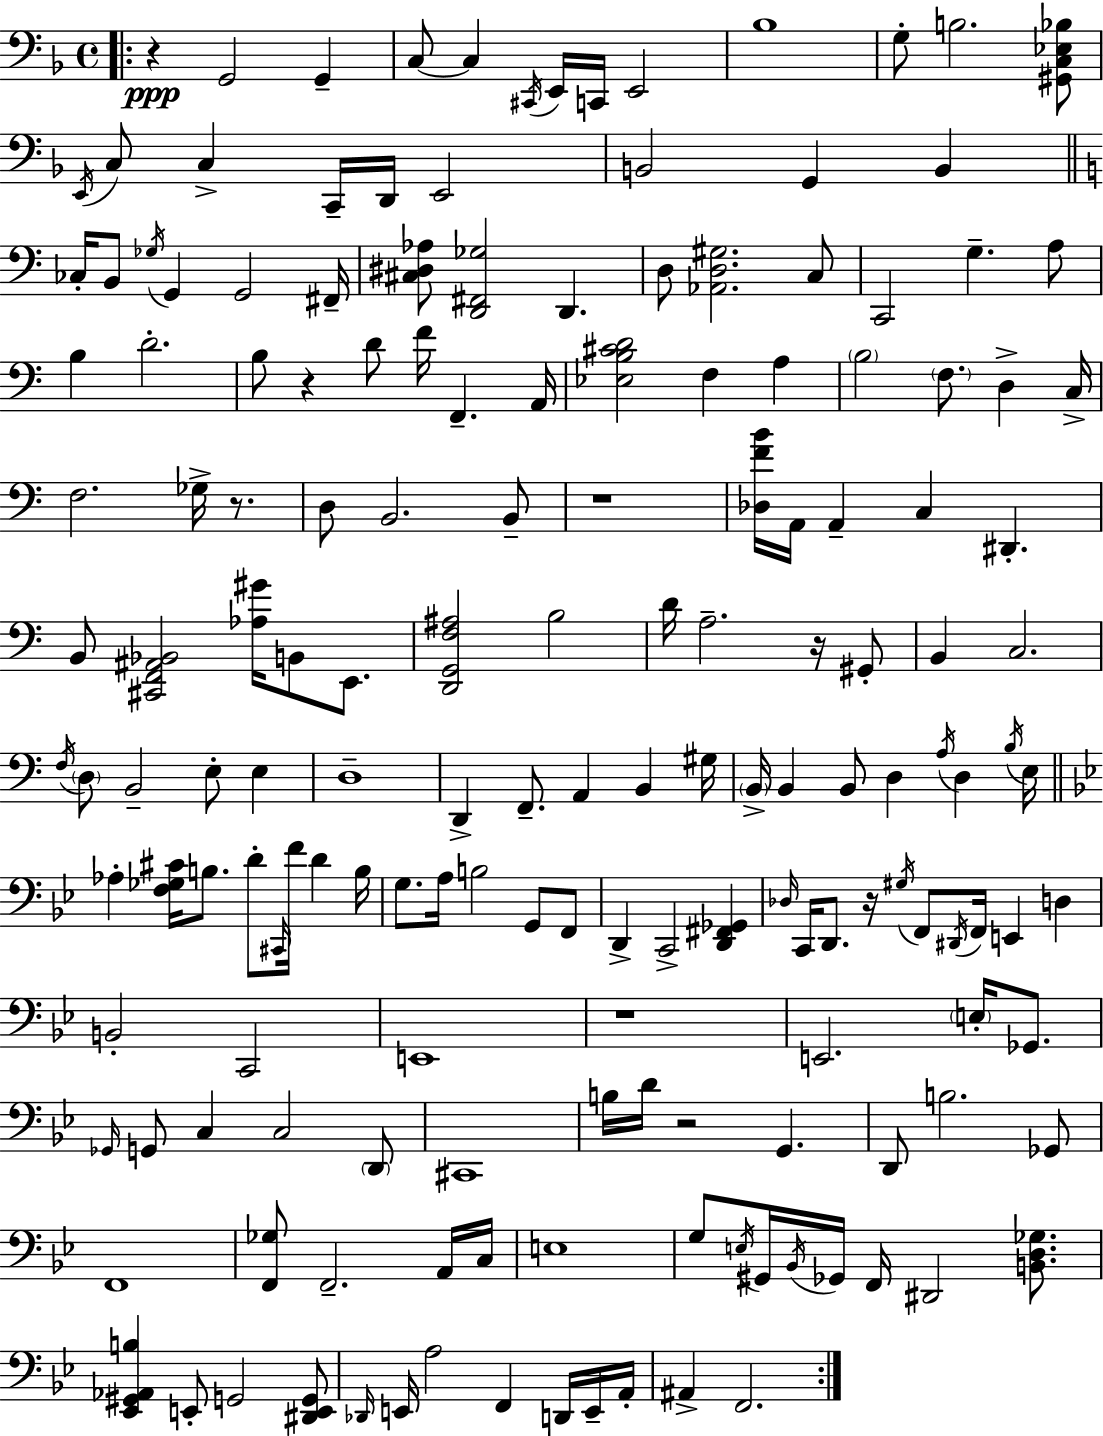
{
  \clef bass
  \time 4/4
  \defaultTimeSignature
  \key f \major
  \repeat volta 2 { \bar ".|:" r4\ppp g,2 g,4-- | c8~ c4 \acciaccatura { cis,16 } e,16 c,16 e,2 | bes1 | g8-. b2. <gis, c ees bes>8 | \break \acciaccatura { e,16 } c8 c4-> c,16-- d,16 e,2 | b,2 g,4 b,4 | \bar "||" \break \key a \minor ces16-. b,8 \acciaccatura { ges16 } g,4 g,2 fis,16-- | <cis dis aes>8 <d, fis, ges>2 d,4. | d8 <aes, d gis>2. c8 | c,2 g4.-- a8 | \break b4 d'2.-. | b8 r4 d'8 f'16 f,4.-- a,16 | <ees b cis' d'>2 f4 a4 | \parenthesize b2 \parenthesize f8. d4-> c16-> | \break f2. ges16-> r8. | d8 b,2. b,8-- | r1 | <des f' b'>16 a,16 a,4-- c4 dis,4.-. | \break b,8 <cis, f, ais, bes,>2 <aes gis'>16 b,8 e,8. | <d, g, f ais>2 b2 | d'16 a2.-- r16 gis,8-. | b,4 c2. | \break \acciaccatura { f16 } \parenthesize d8 b,2-- e8-. e4 | d1-- | d,4-> f,8.-- a,4 b,4 gis16 | \parenthesize b,16-> b,4 b,8 d4 \acciaccatura { a16 } d4 \acciaccatura { b16 } e16 | \break \bar "||" \break \key bes \major aes4-. <f ges cis'>16 b8. d'8-. \grace { cis,16 } f'16 d'4 b16 | g8. a16 b2 g,8 f,8 | d,4-> c,2-> <d, fis, ges,>4 | \grace { des16 } c,16 d,8. r16 \acciaccatura { gis16 } f,8 \acciaccatura { dis,16 } f,16 e,4 d4 | \break b,2-. c,2 | e,1 | r1 | e,2. \parenthesize e16-. ges,8. | \break \grace { ges,16 } g,8 c4 c2 \parenthesize d,8 | cis,1 | b16 d'16 r2 g,4. | d,8 b2. ges,8 | \break f,1 | <f, ges>8 f,2.-- a,16 c16 | e1 | g8 \acciaccatura { e16 } gis,16 \acciaccatura { bes,16 } ges,16 f,16 dis,2 <b, d ges>8. | \break <ees, gis, aes, b>4 e,8-. g,2 <dis, e, g,>8 | \grace { des,16 } e,16 a2 f,4 d,16 e,16-- a,16-. | ais,4-> f,2. | }
}